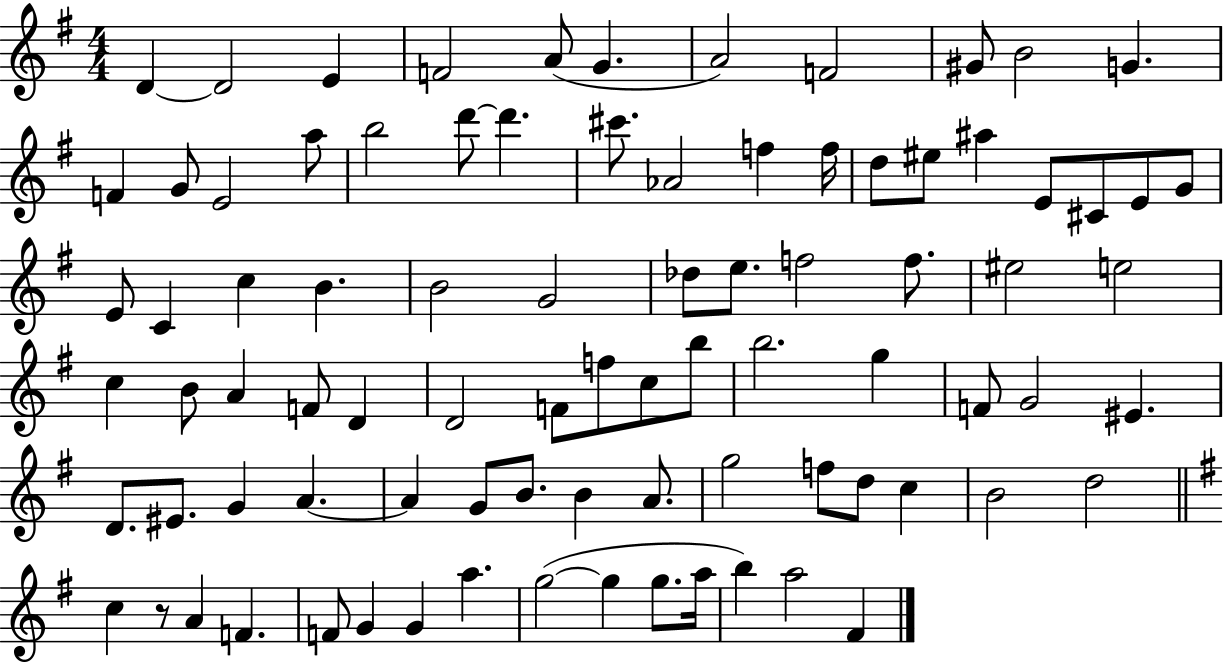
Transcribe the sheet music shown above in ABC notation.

X:1
T:
M:4/4
L:1/8
K:G
D2- D4 E2 | =F4 (A G3 | A4) =F4 | ^G B4 =G3 |
=F2 G E4 a | b4 d'- d'3 | ^c'3/2 _A4 =f2 =f/2 | d ^e ^a2 =E ^C =E G |
E C2 c2 B3 | B4 G4 | _d e3/2 =f4 =f3/2 | ^e4 =e4 |
c2 B A2 =F D2 | D4 =F =f c b | b6 g2 | =F G4 ^E3 |
D3/2 ^E3/2 G2 A3- | A2 G B3/2 B2 A3/2 | g4 =f d c2 | B4 d4 ||
K:Em
c2 z A2 =F3 | =F G2 G2 a3 | (g4- g2 g3/2 a/2 | b2) a4 F2 |]